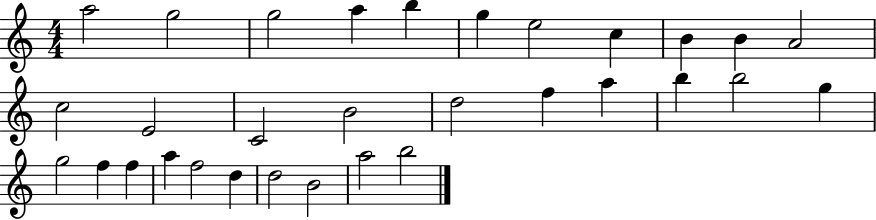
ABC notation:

X:1
T:
M:4/4
L:1/8
K:C
a4 g4 | g4 a2 b2 | g2 e4 c2 | B2 B2 A4 |
c4 E4 | C4 B4 | d4 f2 a2 | b2 b4 g2 |
g4 f2 f2 | a2 f4 d2 | d4 B4 | a4 b4 |]